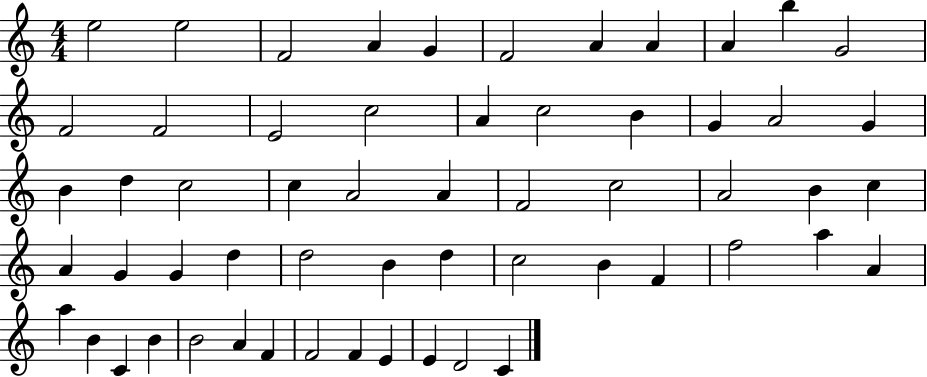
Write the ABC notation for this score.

X:1
T:
M:4/4
L:1/8
K:C
e4 e4 | F4 A2 G2 | F4 A2 A2 | A2 b2 G4 |
F4 F4 | E4 c4 | A2 c4 B2 | G2 A4 G2 |
B2 d2 c4 | c2 A4 A2 | F4 c4 | A4 B2 c2 |
A2 G2 G2 d2 | d4 B2 d2 | c4 B2 F2 | f4 a2 A2 |
a2 B2 C2 B2 | B4 A2 F2 | F4 F2 E2 | E2 D4 C2 |]